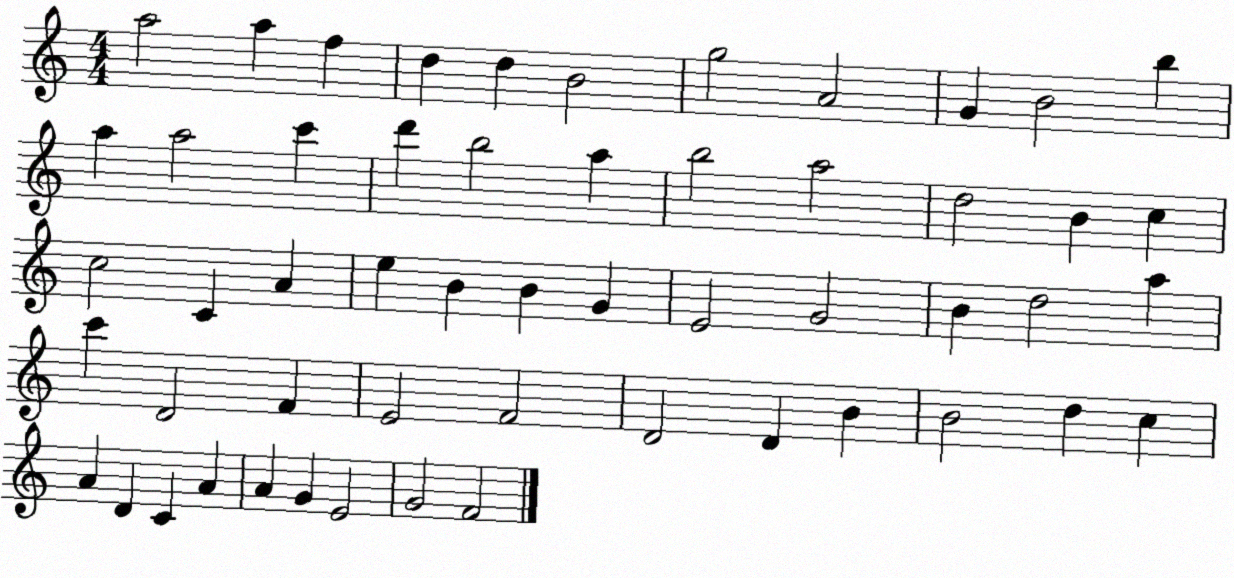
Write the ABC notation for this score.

X:1
T:
M:4/4
L:1/8
K:C
a4 a2 f2 | d2 d2 B4 | g4 A4 | G2 B4 b2 |
a2 a4 c'2 | d'2 b4 a2 | b4 a4 | d4 B2 c2 |
c4 C2 A2 | e2 B2 B2 G2 | E4 G4 | B2 d4 a2 |
c'2 D4 F2 | E4 F4 | D4 D2 B2 | B4 d2 c2 |
A2 D2 C2 A2 | A2 G2 E4 | G4 F4 |]